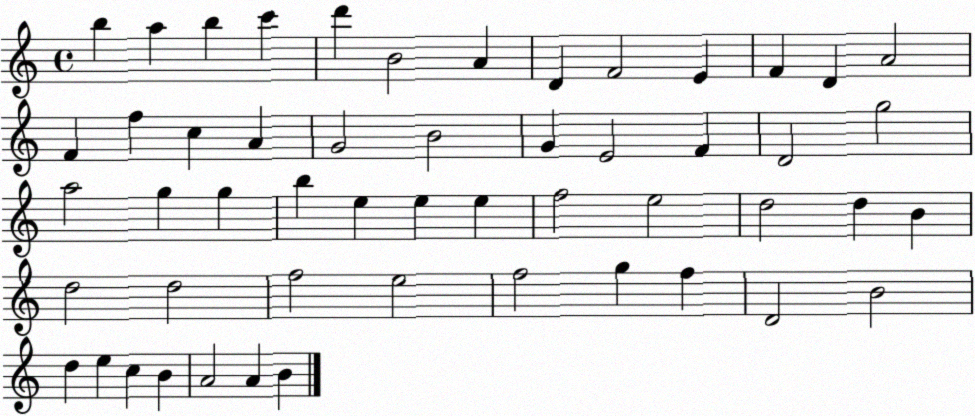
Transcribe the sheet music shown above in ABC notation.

X:1
T:
M:C
L:1/8
K:C
b2 a2 b2 c'2 | d'2 B4 A2 | D2 F4 E2 | F2 D2 A4 |
F2 f2 c2 A2 | G4 B4 | G2 E4 F2 | D4 g4 |
a4 g2 g2 | b2 e2 e2 e2 | f4 e4 | d4 d2 B2 |
d4 d4 | f4 e4 | f4 g2 f2 | D4 B4 |
d2 e2 c2 B2 | A4 A2 B2 |]